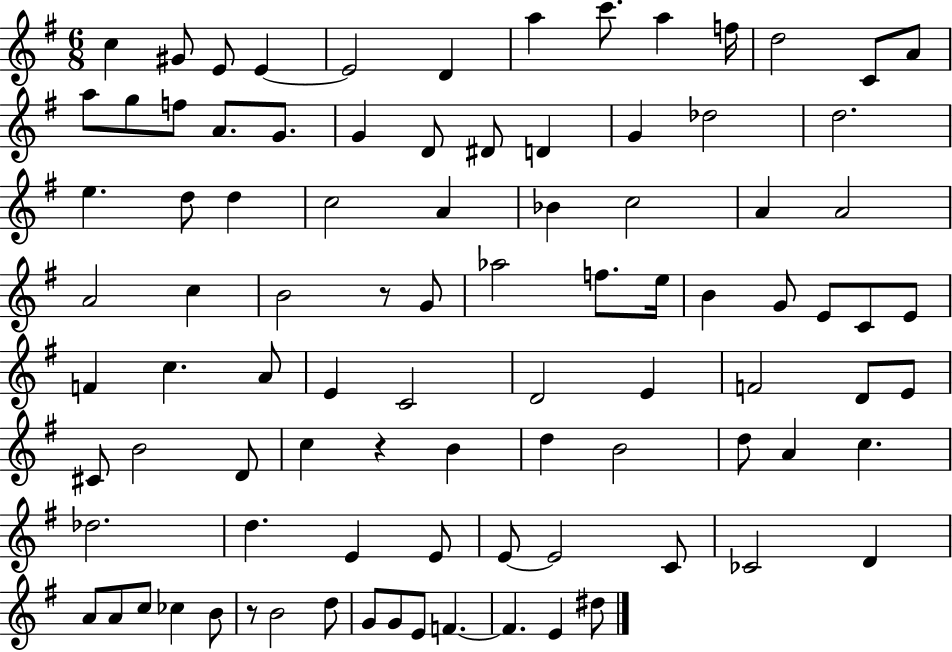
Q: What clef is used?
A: treble